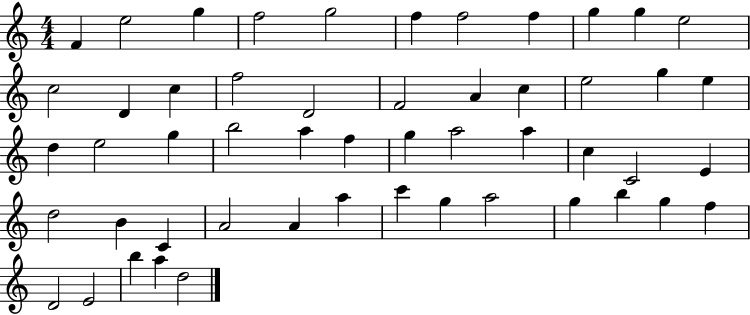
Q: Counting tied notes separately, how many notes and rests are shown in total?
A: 52